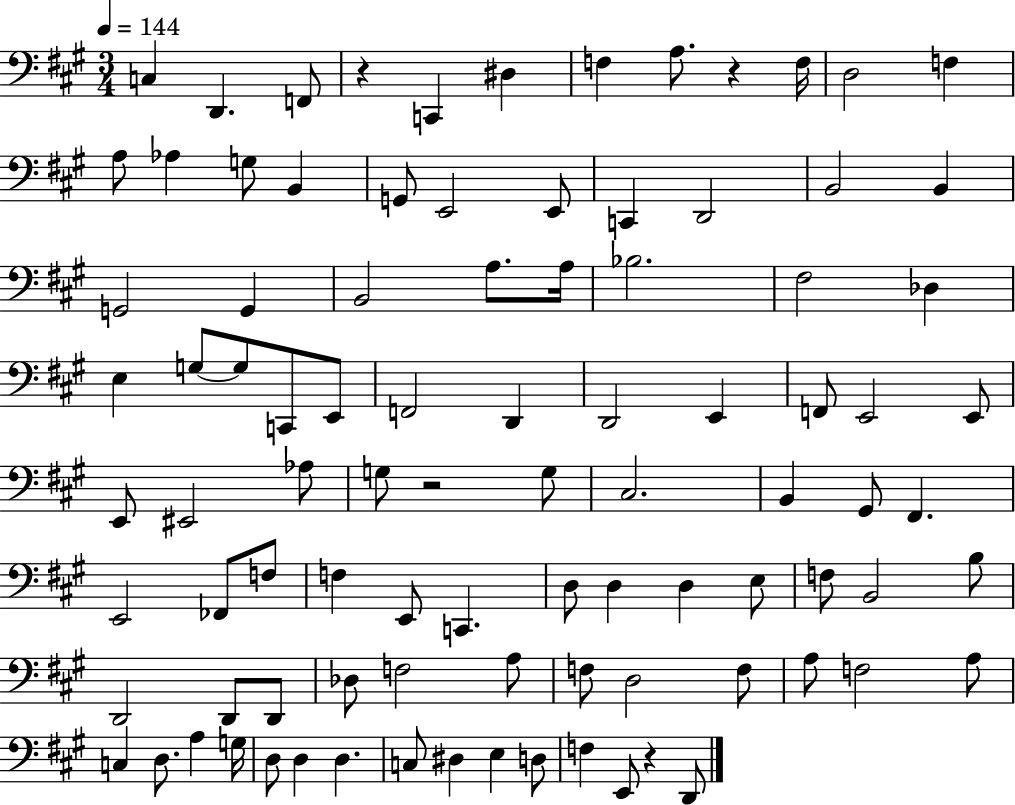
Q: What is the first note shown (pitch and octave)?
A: C3